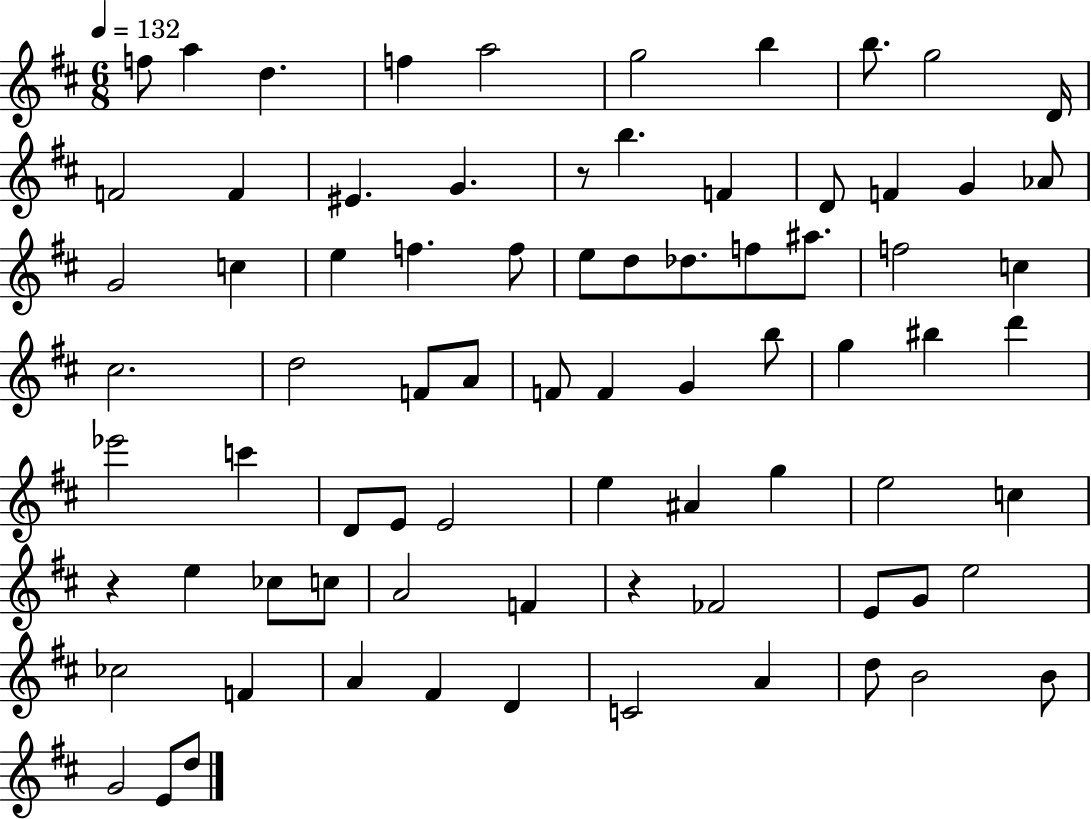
F5/e A5/q D5/q. F5/q A5/h G5/h B5/q B5/e. G5/h D4/s F4/h F4/q E#4/q. G4/q. R/e B5/q. F4/q D4/e F4/q G4/q Ab4/e G4/h C5/q E5/q F5/q. F5/e E5/e D5/e Db5/e. F5/e A#5/e. F5/h C5/q C#5/h. D5/h F4/e A4/e F4/e F4/q G4/q B5/e G5/q B#5/q D6/q Eb6/h C6/q D4/e E4/e E4/h E5/q A#4/q G5/q E5/h C5/q R/q E5/q Cb5/e C5/e A4/h F4/q R/q Fb4/h E4/e G4/e E5/h Cb5/h F4/q A4/q F#4/q D4/q C4/h A4/q D5/e B4/h B4/e G4/h E4/e D5/e